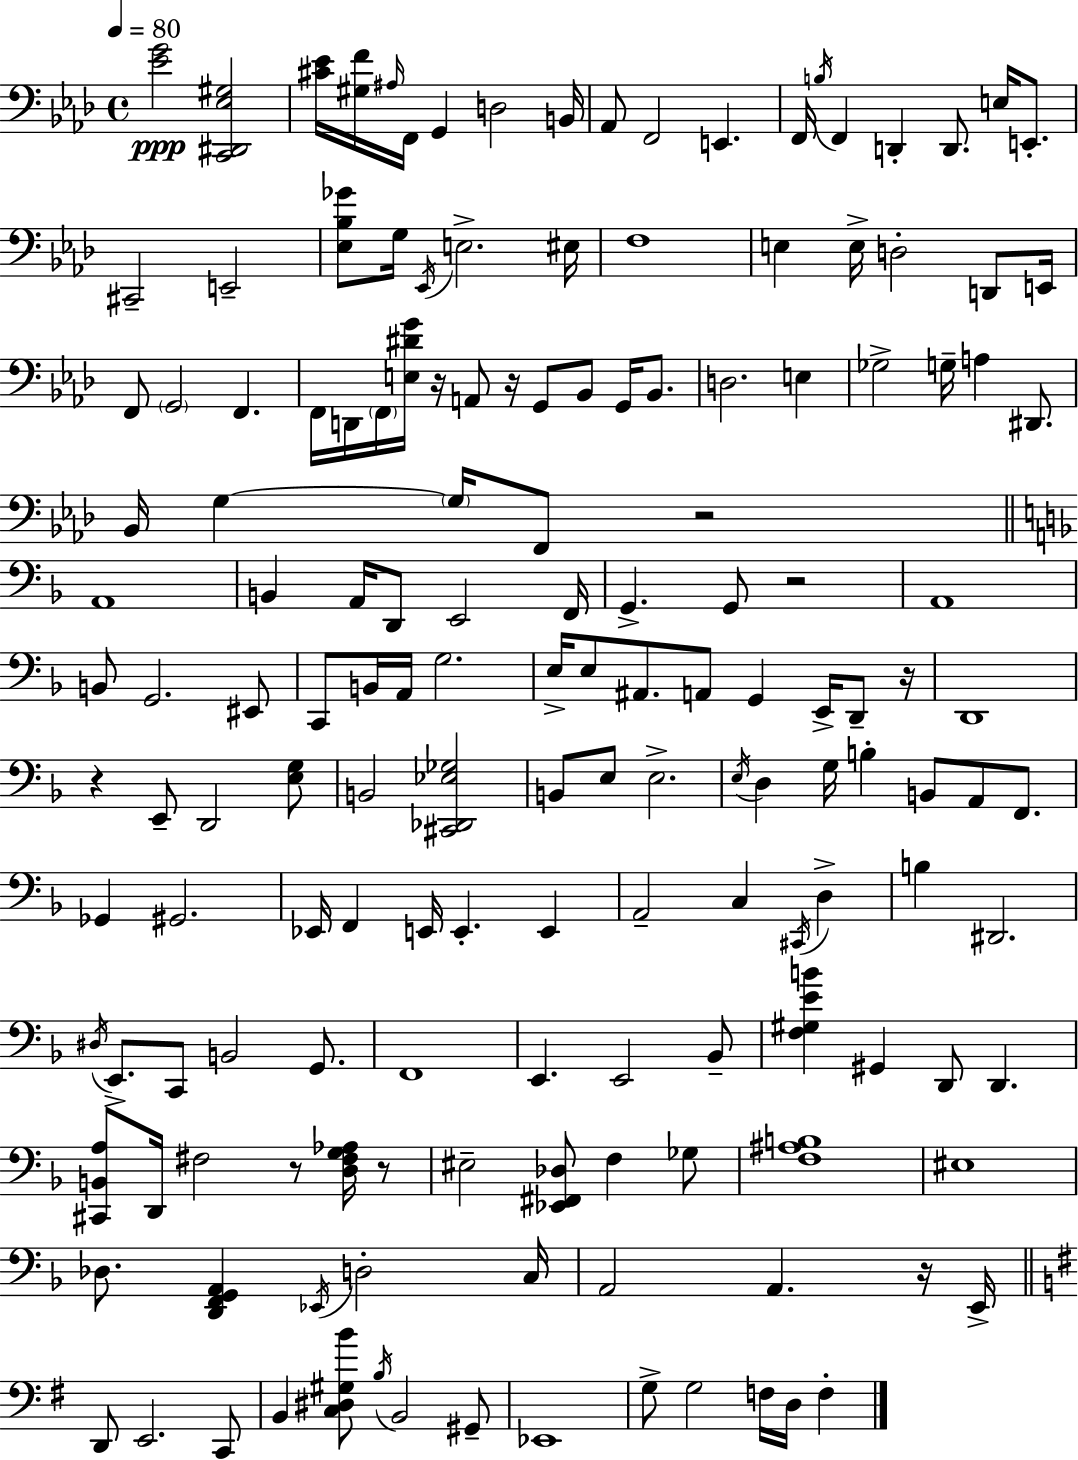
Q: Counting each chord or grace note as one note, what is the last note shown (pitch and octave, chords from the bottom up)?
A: F3